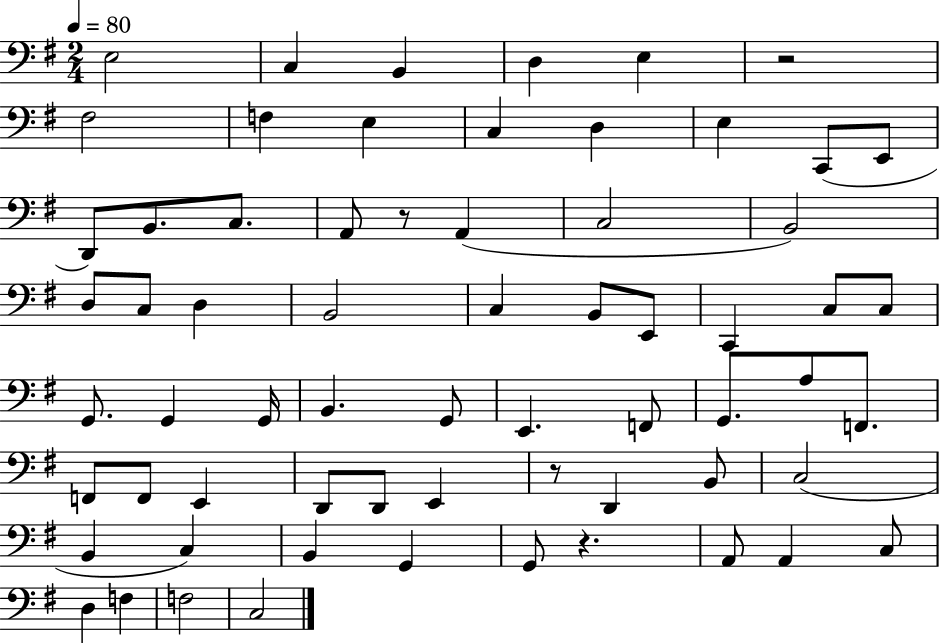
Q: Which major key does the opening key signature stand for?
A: G major